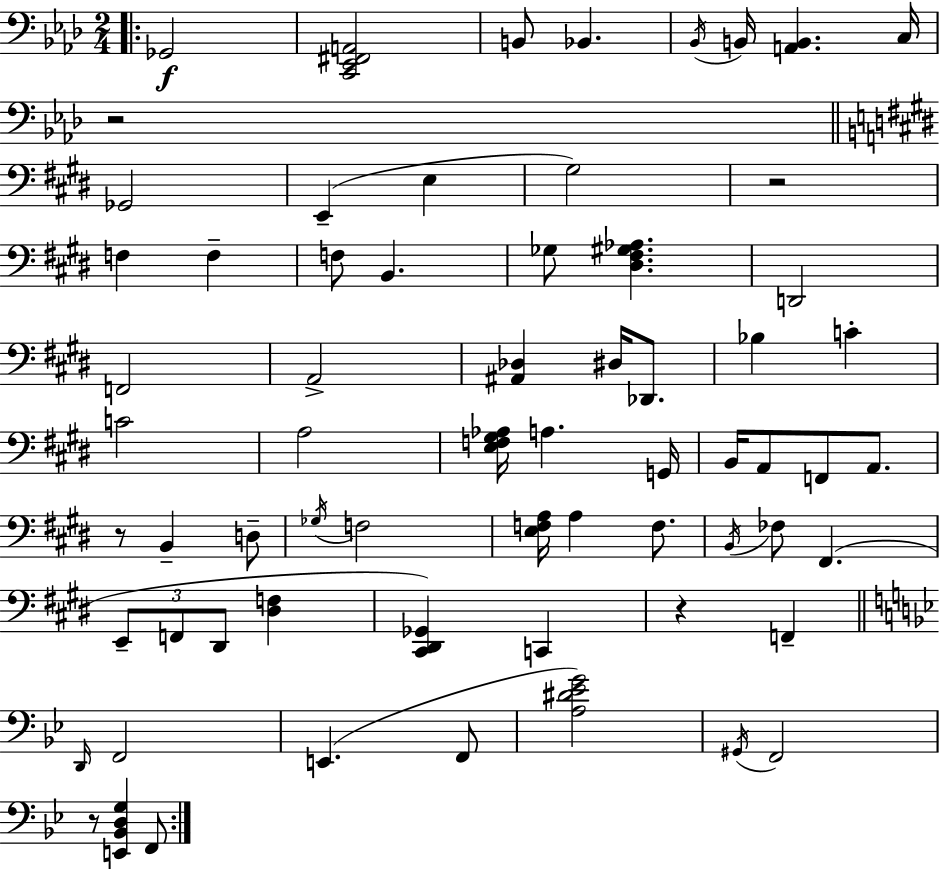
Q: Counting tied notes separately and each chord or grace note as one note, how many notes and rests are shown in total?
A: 66